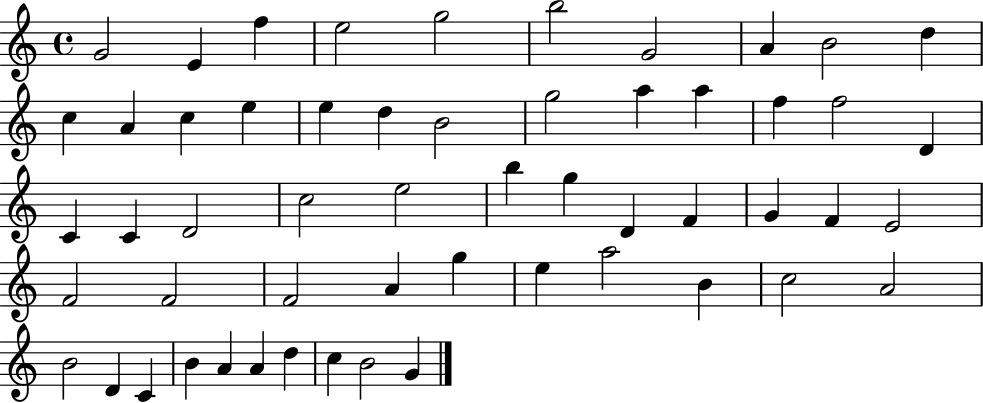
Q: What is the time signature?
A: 4/4